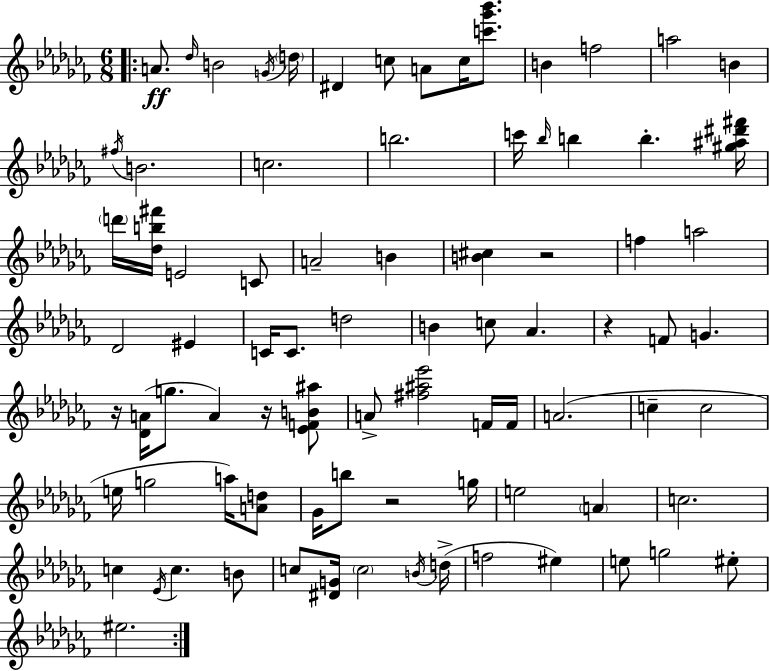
X:1
T:
M:6/8
L:1/8
K:Abm
|: !ff!=A3/2 {d/2} =B4 {/=G/2} =d/2 | ^D2 =c =A =c/2 [=c'g'b']3/2 | =B2 =f4 | =a4 =B2 |
{/^f/2} =B6 | =c6 | =b6 | =c'/2 {b/2} =b2 .=b3 [^g^a^d'^f']/2 |
=d'/2 [_d=b^f']/2 =E4 =C | !tenuto!=A4 =B2 | [=B^c]2 z4 | =f2 =a4 |
D4 ^E2 | =C/2 =C3/2 =d4 | =B2 =c A3 | z2 =F =G3 |
z/2 ([D=A]/2 =g3/2 =A2) z/2 [E=F=B^a] | !accent!=A [^f^ae']4 =F/2 =F/2 | (=A6 | !tenuto!=c2 =c4 |
=e/2 =g4 =a/2) [=A=d] | G/2 =b z4 =g/2 | =e4 =A2 | =c6 |
=c2 {/E/2} =c3 =B | =c [^D=G]/2 =c4 {/=B/2} (!accent!=d/2 | =f4 ^e2) | =e =g4 .^e |
^e6 :|